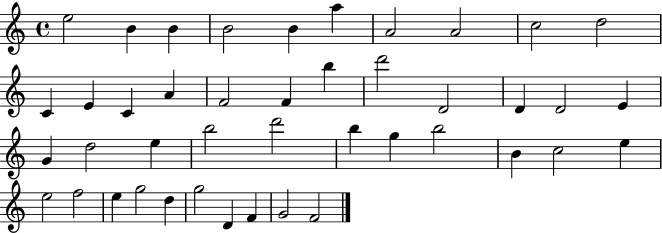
{
  \clef treble
  \time 4/4
  \defaultTimeSignature
  \key c \major
  e''2 b'4 b'4 | b'2 b'4 a''4 | a'2 a'2 | c''2 d''2 | \break c'4 e'4 c'4 a'4 | f'2 f'4 b''4 | d'''2 d'2 | d'4 d'2 e'4 | \break g'4 d''2 e''4 | b''2 d'''2 | b''4 g''4 b''2 | b'4 c''2 e''4 | \break e''2 f''2 | e''4 g''2 d''4 | g''2 d'4 f'4 | g'2 f'2 | \break \bar "|."
}